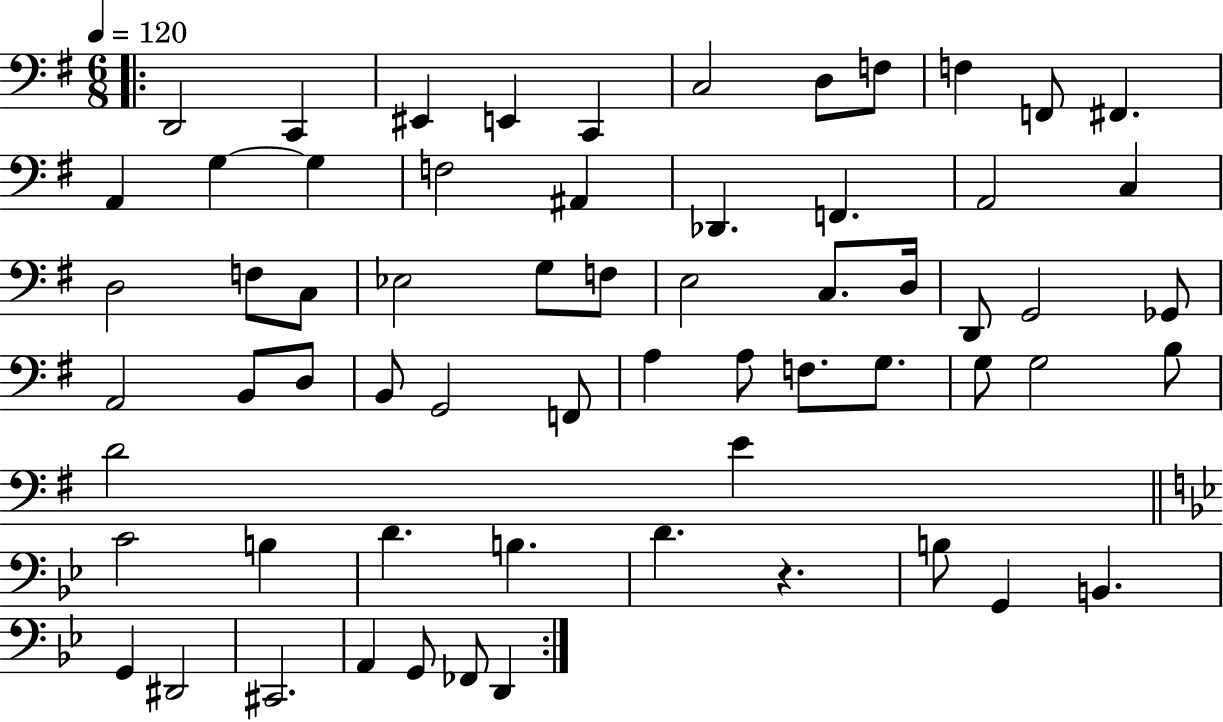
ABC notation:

X:1
T:
M:6/8
L:1/8
Q:1/4=120
K:G clef=bass
|: D,,4 C,,2 | ^E,,2 =E,,2 C,,2 | C,4 D, =F, | =F,2 =F,, ^F,,3 |
A,,2 G,2- G,2 | =F,4 ^A,,2 | _D,,3 =F,,3 | A,,4 C,2 |
D,4 =F, C, | _E,4 G, =F, | E,4 C,3/2 D,/2 | D,, G,,4 _G,, |
A,,4 B,, D, | B,, G,,4 =F,, | A,2 A, =F,3/2 G,3/2 | G, G,4 B, |
D4 E2 ||
K:Bb clef=bass
C4 =B,2 | D3 =B,3 | D3 z3 | =B, G,,2 =B,,3 |
G,,2 ^D,,4 | ^C,,6 | A,,2 G,, _F,, D,,2 :|